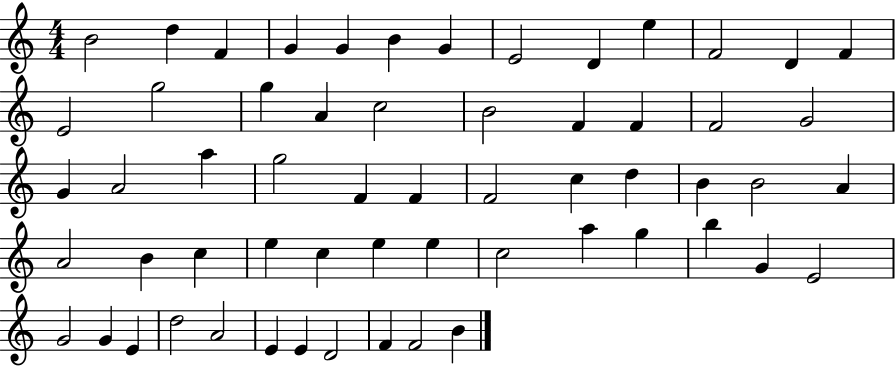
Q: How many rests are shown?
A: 0